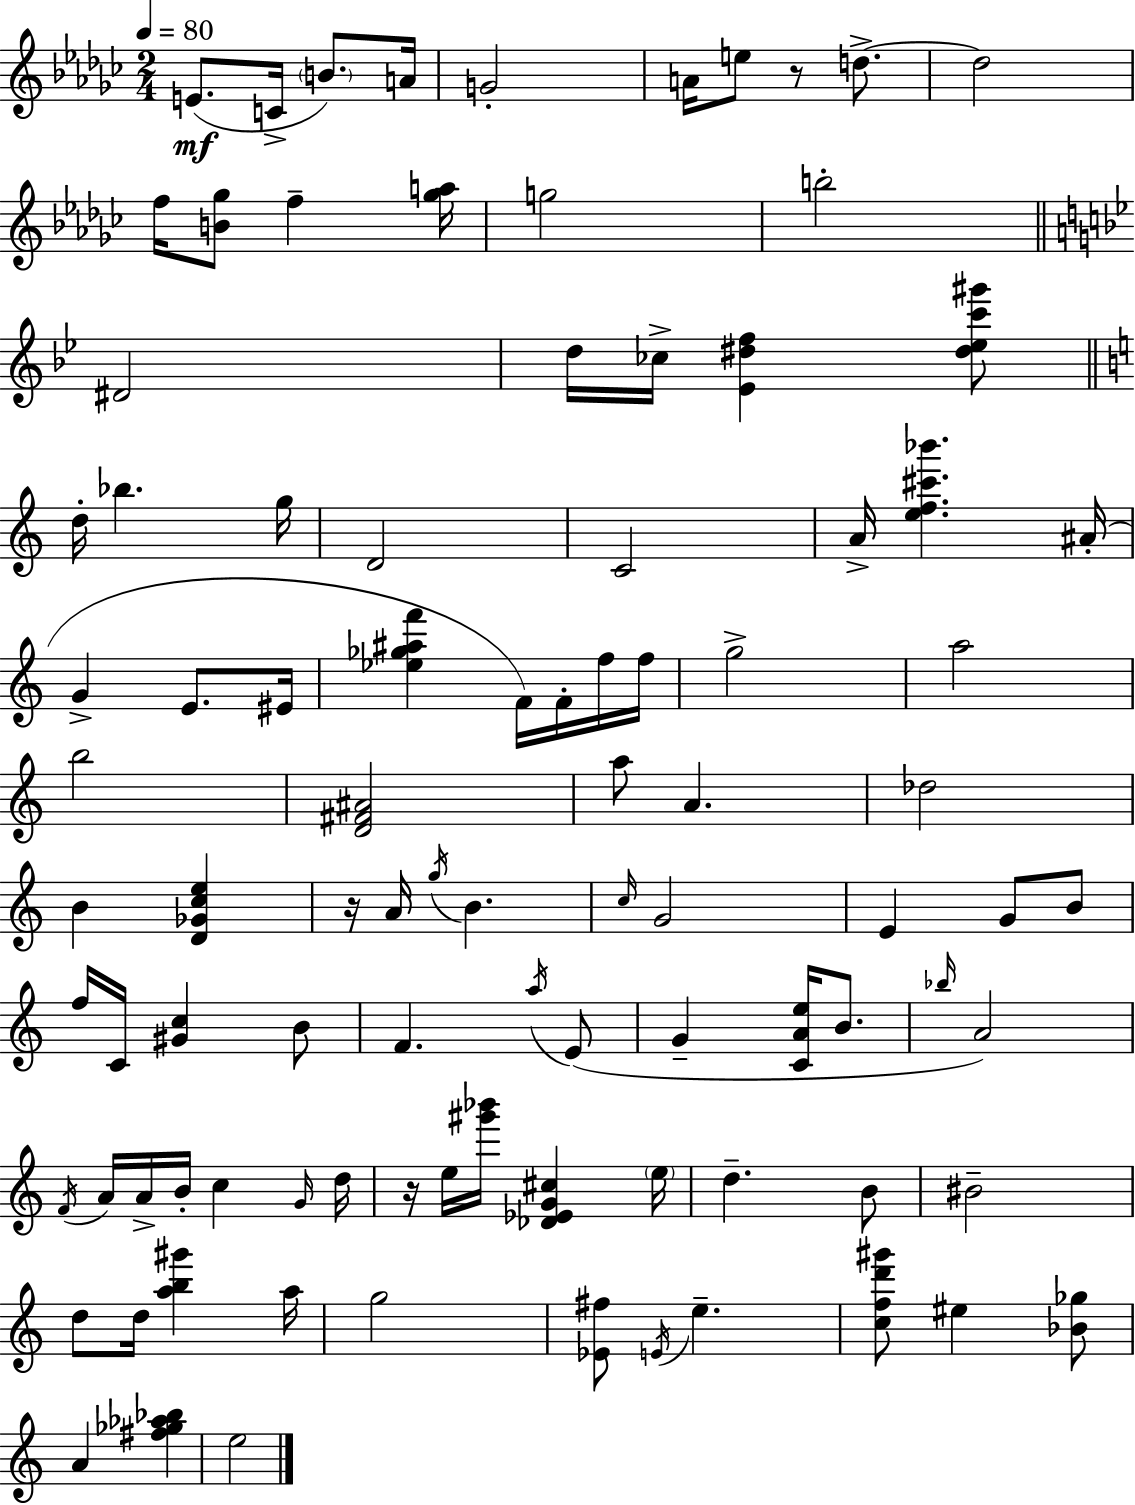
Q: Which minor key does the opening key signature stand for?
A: Eb minor